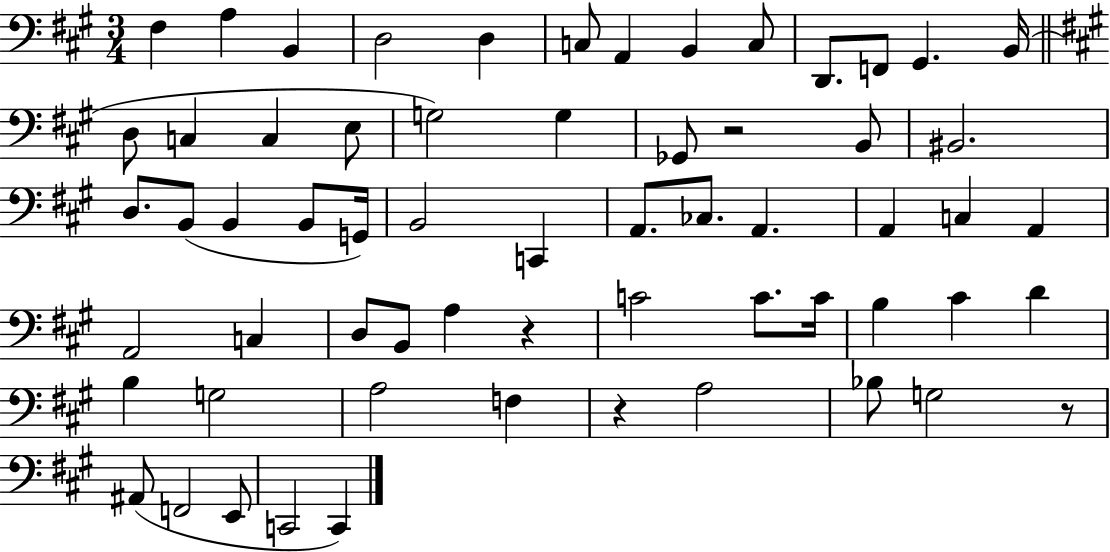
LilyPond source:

{
  \clef bass
  \numericTimeSignature
  \time 3/4
  \key a \major
  fis4 a4 b,4 | d2 d4 | c8 a,4 b,4 c8 | d,8. f,8 gis,4. b,16( | \break \bar "||" \break \key a \major d8 c4 c4 e8 | g2) g4 | ges,8 r2 b,8 | bis,2. | \break d8. b,8( b,4 b,8 g,16) | b,2 c,4 | a,8. ces8. a,4. | a,4 c4 a,4 | \break a,2 c4 | d8 b,8 a4 r4 | c'2 c'8. c'16 | b4 cis'4 d'4 | \break b4 g2 | a2 f4 | r4 a2 | bes8 g2 r8 | \break ais,8( f,2 e,8 | c,2 c,4) | \bar "|."
}